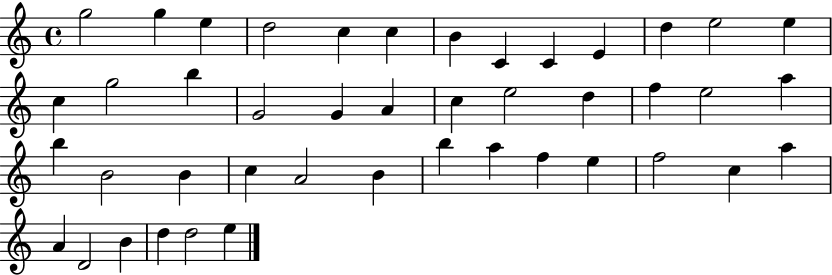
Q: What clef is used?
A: treble